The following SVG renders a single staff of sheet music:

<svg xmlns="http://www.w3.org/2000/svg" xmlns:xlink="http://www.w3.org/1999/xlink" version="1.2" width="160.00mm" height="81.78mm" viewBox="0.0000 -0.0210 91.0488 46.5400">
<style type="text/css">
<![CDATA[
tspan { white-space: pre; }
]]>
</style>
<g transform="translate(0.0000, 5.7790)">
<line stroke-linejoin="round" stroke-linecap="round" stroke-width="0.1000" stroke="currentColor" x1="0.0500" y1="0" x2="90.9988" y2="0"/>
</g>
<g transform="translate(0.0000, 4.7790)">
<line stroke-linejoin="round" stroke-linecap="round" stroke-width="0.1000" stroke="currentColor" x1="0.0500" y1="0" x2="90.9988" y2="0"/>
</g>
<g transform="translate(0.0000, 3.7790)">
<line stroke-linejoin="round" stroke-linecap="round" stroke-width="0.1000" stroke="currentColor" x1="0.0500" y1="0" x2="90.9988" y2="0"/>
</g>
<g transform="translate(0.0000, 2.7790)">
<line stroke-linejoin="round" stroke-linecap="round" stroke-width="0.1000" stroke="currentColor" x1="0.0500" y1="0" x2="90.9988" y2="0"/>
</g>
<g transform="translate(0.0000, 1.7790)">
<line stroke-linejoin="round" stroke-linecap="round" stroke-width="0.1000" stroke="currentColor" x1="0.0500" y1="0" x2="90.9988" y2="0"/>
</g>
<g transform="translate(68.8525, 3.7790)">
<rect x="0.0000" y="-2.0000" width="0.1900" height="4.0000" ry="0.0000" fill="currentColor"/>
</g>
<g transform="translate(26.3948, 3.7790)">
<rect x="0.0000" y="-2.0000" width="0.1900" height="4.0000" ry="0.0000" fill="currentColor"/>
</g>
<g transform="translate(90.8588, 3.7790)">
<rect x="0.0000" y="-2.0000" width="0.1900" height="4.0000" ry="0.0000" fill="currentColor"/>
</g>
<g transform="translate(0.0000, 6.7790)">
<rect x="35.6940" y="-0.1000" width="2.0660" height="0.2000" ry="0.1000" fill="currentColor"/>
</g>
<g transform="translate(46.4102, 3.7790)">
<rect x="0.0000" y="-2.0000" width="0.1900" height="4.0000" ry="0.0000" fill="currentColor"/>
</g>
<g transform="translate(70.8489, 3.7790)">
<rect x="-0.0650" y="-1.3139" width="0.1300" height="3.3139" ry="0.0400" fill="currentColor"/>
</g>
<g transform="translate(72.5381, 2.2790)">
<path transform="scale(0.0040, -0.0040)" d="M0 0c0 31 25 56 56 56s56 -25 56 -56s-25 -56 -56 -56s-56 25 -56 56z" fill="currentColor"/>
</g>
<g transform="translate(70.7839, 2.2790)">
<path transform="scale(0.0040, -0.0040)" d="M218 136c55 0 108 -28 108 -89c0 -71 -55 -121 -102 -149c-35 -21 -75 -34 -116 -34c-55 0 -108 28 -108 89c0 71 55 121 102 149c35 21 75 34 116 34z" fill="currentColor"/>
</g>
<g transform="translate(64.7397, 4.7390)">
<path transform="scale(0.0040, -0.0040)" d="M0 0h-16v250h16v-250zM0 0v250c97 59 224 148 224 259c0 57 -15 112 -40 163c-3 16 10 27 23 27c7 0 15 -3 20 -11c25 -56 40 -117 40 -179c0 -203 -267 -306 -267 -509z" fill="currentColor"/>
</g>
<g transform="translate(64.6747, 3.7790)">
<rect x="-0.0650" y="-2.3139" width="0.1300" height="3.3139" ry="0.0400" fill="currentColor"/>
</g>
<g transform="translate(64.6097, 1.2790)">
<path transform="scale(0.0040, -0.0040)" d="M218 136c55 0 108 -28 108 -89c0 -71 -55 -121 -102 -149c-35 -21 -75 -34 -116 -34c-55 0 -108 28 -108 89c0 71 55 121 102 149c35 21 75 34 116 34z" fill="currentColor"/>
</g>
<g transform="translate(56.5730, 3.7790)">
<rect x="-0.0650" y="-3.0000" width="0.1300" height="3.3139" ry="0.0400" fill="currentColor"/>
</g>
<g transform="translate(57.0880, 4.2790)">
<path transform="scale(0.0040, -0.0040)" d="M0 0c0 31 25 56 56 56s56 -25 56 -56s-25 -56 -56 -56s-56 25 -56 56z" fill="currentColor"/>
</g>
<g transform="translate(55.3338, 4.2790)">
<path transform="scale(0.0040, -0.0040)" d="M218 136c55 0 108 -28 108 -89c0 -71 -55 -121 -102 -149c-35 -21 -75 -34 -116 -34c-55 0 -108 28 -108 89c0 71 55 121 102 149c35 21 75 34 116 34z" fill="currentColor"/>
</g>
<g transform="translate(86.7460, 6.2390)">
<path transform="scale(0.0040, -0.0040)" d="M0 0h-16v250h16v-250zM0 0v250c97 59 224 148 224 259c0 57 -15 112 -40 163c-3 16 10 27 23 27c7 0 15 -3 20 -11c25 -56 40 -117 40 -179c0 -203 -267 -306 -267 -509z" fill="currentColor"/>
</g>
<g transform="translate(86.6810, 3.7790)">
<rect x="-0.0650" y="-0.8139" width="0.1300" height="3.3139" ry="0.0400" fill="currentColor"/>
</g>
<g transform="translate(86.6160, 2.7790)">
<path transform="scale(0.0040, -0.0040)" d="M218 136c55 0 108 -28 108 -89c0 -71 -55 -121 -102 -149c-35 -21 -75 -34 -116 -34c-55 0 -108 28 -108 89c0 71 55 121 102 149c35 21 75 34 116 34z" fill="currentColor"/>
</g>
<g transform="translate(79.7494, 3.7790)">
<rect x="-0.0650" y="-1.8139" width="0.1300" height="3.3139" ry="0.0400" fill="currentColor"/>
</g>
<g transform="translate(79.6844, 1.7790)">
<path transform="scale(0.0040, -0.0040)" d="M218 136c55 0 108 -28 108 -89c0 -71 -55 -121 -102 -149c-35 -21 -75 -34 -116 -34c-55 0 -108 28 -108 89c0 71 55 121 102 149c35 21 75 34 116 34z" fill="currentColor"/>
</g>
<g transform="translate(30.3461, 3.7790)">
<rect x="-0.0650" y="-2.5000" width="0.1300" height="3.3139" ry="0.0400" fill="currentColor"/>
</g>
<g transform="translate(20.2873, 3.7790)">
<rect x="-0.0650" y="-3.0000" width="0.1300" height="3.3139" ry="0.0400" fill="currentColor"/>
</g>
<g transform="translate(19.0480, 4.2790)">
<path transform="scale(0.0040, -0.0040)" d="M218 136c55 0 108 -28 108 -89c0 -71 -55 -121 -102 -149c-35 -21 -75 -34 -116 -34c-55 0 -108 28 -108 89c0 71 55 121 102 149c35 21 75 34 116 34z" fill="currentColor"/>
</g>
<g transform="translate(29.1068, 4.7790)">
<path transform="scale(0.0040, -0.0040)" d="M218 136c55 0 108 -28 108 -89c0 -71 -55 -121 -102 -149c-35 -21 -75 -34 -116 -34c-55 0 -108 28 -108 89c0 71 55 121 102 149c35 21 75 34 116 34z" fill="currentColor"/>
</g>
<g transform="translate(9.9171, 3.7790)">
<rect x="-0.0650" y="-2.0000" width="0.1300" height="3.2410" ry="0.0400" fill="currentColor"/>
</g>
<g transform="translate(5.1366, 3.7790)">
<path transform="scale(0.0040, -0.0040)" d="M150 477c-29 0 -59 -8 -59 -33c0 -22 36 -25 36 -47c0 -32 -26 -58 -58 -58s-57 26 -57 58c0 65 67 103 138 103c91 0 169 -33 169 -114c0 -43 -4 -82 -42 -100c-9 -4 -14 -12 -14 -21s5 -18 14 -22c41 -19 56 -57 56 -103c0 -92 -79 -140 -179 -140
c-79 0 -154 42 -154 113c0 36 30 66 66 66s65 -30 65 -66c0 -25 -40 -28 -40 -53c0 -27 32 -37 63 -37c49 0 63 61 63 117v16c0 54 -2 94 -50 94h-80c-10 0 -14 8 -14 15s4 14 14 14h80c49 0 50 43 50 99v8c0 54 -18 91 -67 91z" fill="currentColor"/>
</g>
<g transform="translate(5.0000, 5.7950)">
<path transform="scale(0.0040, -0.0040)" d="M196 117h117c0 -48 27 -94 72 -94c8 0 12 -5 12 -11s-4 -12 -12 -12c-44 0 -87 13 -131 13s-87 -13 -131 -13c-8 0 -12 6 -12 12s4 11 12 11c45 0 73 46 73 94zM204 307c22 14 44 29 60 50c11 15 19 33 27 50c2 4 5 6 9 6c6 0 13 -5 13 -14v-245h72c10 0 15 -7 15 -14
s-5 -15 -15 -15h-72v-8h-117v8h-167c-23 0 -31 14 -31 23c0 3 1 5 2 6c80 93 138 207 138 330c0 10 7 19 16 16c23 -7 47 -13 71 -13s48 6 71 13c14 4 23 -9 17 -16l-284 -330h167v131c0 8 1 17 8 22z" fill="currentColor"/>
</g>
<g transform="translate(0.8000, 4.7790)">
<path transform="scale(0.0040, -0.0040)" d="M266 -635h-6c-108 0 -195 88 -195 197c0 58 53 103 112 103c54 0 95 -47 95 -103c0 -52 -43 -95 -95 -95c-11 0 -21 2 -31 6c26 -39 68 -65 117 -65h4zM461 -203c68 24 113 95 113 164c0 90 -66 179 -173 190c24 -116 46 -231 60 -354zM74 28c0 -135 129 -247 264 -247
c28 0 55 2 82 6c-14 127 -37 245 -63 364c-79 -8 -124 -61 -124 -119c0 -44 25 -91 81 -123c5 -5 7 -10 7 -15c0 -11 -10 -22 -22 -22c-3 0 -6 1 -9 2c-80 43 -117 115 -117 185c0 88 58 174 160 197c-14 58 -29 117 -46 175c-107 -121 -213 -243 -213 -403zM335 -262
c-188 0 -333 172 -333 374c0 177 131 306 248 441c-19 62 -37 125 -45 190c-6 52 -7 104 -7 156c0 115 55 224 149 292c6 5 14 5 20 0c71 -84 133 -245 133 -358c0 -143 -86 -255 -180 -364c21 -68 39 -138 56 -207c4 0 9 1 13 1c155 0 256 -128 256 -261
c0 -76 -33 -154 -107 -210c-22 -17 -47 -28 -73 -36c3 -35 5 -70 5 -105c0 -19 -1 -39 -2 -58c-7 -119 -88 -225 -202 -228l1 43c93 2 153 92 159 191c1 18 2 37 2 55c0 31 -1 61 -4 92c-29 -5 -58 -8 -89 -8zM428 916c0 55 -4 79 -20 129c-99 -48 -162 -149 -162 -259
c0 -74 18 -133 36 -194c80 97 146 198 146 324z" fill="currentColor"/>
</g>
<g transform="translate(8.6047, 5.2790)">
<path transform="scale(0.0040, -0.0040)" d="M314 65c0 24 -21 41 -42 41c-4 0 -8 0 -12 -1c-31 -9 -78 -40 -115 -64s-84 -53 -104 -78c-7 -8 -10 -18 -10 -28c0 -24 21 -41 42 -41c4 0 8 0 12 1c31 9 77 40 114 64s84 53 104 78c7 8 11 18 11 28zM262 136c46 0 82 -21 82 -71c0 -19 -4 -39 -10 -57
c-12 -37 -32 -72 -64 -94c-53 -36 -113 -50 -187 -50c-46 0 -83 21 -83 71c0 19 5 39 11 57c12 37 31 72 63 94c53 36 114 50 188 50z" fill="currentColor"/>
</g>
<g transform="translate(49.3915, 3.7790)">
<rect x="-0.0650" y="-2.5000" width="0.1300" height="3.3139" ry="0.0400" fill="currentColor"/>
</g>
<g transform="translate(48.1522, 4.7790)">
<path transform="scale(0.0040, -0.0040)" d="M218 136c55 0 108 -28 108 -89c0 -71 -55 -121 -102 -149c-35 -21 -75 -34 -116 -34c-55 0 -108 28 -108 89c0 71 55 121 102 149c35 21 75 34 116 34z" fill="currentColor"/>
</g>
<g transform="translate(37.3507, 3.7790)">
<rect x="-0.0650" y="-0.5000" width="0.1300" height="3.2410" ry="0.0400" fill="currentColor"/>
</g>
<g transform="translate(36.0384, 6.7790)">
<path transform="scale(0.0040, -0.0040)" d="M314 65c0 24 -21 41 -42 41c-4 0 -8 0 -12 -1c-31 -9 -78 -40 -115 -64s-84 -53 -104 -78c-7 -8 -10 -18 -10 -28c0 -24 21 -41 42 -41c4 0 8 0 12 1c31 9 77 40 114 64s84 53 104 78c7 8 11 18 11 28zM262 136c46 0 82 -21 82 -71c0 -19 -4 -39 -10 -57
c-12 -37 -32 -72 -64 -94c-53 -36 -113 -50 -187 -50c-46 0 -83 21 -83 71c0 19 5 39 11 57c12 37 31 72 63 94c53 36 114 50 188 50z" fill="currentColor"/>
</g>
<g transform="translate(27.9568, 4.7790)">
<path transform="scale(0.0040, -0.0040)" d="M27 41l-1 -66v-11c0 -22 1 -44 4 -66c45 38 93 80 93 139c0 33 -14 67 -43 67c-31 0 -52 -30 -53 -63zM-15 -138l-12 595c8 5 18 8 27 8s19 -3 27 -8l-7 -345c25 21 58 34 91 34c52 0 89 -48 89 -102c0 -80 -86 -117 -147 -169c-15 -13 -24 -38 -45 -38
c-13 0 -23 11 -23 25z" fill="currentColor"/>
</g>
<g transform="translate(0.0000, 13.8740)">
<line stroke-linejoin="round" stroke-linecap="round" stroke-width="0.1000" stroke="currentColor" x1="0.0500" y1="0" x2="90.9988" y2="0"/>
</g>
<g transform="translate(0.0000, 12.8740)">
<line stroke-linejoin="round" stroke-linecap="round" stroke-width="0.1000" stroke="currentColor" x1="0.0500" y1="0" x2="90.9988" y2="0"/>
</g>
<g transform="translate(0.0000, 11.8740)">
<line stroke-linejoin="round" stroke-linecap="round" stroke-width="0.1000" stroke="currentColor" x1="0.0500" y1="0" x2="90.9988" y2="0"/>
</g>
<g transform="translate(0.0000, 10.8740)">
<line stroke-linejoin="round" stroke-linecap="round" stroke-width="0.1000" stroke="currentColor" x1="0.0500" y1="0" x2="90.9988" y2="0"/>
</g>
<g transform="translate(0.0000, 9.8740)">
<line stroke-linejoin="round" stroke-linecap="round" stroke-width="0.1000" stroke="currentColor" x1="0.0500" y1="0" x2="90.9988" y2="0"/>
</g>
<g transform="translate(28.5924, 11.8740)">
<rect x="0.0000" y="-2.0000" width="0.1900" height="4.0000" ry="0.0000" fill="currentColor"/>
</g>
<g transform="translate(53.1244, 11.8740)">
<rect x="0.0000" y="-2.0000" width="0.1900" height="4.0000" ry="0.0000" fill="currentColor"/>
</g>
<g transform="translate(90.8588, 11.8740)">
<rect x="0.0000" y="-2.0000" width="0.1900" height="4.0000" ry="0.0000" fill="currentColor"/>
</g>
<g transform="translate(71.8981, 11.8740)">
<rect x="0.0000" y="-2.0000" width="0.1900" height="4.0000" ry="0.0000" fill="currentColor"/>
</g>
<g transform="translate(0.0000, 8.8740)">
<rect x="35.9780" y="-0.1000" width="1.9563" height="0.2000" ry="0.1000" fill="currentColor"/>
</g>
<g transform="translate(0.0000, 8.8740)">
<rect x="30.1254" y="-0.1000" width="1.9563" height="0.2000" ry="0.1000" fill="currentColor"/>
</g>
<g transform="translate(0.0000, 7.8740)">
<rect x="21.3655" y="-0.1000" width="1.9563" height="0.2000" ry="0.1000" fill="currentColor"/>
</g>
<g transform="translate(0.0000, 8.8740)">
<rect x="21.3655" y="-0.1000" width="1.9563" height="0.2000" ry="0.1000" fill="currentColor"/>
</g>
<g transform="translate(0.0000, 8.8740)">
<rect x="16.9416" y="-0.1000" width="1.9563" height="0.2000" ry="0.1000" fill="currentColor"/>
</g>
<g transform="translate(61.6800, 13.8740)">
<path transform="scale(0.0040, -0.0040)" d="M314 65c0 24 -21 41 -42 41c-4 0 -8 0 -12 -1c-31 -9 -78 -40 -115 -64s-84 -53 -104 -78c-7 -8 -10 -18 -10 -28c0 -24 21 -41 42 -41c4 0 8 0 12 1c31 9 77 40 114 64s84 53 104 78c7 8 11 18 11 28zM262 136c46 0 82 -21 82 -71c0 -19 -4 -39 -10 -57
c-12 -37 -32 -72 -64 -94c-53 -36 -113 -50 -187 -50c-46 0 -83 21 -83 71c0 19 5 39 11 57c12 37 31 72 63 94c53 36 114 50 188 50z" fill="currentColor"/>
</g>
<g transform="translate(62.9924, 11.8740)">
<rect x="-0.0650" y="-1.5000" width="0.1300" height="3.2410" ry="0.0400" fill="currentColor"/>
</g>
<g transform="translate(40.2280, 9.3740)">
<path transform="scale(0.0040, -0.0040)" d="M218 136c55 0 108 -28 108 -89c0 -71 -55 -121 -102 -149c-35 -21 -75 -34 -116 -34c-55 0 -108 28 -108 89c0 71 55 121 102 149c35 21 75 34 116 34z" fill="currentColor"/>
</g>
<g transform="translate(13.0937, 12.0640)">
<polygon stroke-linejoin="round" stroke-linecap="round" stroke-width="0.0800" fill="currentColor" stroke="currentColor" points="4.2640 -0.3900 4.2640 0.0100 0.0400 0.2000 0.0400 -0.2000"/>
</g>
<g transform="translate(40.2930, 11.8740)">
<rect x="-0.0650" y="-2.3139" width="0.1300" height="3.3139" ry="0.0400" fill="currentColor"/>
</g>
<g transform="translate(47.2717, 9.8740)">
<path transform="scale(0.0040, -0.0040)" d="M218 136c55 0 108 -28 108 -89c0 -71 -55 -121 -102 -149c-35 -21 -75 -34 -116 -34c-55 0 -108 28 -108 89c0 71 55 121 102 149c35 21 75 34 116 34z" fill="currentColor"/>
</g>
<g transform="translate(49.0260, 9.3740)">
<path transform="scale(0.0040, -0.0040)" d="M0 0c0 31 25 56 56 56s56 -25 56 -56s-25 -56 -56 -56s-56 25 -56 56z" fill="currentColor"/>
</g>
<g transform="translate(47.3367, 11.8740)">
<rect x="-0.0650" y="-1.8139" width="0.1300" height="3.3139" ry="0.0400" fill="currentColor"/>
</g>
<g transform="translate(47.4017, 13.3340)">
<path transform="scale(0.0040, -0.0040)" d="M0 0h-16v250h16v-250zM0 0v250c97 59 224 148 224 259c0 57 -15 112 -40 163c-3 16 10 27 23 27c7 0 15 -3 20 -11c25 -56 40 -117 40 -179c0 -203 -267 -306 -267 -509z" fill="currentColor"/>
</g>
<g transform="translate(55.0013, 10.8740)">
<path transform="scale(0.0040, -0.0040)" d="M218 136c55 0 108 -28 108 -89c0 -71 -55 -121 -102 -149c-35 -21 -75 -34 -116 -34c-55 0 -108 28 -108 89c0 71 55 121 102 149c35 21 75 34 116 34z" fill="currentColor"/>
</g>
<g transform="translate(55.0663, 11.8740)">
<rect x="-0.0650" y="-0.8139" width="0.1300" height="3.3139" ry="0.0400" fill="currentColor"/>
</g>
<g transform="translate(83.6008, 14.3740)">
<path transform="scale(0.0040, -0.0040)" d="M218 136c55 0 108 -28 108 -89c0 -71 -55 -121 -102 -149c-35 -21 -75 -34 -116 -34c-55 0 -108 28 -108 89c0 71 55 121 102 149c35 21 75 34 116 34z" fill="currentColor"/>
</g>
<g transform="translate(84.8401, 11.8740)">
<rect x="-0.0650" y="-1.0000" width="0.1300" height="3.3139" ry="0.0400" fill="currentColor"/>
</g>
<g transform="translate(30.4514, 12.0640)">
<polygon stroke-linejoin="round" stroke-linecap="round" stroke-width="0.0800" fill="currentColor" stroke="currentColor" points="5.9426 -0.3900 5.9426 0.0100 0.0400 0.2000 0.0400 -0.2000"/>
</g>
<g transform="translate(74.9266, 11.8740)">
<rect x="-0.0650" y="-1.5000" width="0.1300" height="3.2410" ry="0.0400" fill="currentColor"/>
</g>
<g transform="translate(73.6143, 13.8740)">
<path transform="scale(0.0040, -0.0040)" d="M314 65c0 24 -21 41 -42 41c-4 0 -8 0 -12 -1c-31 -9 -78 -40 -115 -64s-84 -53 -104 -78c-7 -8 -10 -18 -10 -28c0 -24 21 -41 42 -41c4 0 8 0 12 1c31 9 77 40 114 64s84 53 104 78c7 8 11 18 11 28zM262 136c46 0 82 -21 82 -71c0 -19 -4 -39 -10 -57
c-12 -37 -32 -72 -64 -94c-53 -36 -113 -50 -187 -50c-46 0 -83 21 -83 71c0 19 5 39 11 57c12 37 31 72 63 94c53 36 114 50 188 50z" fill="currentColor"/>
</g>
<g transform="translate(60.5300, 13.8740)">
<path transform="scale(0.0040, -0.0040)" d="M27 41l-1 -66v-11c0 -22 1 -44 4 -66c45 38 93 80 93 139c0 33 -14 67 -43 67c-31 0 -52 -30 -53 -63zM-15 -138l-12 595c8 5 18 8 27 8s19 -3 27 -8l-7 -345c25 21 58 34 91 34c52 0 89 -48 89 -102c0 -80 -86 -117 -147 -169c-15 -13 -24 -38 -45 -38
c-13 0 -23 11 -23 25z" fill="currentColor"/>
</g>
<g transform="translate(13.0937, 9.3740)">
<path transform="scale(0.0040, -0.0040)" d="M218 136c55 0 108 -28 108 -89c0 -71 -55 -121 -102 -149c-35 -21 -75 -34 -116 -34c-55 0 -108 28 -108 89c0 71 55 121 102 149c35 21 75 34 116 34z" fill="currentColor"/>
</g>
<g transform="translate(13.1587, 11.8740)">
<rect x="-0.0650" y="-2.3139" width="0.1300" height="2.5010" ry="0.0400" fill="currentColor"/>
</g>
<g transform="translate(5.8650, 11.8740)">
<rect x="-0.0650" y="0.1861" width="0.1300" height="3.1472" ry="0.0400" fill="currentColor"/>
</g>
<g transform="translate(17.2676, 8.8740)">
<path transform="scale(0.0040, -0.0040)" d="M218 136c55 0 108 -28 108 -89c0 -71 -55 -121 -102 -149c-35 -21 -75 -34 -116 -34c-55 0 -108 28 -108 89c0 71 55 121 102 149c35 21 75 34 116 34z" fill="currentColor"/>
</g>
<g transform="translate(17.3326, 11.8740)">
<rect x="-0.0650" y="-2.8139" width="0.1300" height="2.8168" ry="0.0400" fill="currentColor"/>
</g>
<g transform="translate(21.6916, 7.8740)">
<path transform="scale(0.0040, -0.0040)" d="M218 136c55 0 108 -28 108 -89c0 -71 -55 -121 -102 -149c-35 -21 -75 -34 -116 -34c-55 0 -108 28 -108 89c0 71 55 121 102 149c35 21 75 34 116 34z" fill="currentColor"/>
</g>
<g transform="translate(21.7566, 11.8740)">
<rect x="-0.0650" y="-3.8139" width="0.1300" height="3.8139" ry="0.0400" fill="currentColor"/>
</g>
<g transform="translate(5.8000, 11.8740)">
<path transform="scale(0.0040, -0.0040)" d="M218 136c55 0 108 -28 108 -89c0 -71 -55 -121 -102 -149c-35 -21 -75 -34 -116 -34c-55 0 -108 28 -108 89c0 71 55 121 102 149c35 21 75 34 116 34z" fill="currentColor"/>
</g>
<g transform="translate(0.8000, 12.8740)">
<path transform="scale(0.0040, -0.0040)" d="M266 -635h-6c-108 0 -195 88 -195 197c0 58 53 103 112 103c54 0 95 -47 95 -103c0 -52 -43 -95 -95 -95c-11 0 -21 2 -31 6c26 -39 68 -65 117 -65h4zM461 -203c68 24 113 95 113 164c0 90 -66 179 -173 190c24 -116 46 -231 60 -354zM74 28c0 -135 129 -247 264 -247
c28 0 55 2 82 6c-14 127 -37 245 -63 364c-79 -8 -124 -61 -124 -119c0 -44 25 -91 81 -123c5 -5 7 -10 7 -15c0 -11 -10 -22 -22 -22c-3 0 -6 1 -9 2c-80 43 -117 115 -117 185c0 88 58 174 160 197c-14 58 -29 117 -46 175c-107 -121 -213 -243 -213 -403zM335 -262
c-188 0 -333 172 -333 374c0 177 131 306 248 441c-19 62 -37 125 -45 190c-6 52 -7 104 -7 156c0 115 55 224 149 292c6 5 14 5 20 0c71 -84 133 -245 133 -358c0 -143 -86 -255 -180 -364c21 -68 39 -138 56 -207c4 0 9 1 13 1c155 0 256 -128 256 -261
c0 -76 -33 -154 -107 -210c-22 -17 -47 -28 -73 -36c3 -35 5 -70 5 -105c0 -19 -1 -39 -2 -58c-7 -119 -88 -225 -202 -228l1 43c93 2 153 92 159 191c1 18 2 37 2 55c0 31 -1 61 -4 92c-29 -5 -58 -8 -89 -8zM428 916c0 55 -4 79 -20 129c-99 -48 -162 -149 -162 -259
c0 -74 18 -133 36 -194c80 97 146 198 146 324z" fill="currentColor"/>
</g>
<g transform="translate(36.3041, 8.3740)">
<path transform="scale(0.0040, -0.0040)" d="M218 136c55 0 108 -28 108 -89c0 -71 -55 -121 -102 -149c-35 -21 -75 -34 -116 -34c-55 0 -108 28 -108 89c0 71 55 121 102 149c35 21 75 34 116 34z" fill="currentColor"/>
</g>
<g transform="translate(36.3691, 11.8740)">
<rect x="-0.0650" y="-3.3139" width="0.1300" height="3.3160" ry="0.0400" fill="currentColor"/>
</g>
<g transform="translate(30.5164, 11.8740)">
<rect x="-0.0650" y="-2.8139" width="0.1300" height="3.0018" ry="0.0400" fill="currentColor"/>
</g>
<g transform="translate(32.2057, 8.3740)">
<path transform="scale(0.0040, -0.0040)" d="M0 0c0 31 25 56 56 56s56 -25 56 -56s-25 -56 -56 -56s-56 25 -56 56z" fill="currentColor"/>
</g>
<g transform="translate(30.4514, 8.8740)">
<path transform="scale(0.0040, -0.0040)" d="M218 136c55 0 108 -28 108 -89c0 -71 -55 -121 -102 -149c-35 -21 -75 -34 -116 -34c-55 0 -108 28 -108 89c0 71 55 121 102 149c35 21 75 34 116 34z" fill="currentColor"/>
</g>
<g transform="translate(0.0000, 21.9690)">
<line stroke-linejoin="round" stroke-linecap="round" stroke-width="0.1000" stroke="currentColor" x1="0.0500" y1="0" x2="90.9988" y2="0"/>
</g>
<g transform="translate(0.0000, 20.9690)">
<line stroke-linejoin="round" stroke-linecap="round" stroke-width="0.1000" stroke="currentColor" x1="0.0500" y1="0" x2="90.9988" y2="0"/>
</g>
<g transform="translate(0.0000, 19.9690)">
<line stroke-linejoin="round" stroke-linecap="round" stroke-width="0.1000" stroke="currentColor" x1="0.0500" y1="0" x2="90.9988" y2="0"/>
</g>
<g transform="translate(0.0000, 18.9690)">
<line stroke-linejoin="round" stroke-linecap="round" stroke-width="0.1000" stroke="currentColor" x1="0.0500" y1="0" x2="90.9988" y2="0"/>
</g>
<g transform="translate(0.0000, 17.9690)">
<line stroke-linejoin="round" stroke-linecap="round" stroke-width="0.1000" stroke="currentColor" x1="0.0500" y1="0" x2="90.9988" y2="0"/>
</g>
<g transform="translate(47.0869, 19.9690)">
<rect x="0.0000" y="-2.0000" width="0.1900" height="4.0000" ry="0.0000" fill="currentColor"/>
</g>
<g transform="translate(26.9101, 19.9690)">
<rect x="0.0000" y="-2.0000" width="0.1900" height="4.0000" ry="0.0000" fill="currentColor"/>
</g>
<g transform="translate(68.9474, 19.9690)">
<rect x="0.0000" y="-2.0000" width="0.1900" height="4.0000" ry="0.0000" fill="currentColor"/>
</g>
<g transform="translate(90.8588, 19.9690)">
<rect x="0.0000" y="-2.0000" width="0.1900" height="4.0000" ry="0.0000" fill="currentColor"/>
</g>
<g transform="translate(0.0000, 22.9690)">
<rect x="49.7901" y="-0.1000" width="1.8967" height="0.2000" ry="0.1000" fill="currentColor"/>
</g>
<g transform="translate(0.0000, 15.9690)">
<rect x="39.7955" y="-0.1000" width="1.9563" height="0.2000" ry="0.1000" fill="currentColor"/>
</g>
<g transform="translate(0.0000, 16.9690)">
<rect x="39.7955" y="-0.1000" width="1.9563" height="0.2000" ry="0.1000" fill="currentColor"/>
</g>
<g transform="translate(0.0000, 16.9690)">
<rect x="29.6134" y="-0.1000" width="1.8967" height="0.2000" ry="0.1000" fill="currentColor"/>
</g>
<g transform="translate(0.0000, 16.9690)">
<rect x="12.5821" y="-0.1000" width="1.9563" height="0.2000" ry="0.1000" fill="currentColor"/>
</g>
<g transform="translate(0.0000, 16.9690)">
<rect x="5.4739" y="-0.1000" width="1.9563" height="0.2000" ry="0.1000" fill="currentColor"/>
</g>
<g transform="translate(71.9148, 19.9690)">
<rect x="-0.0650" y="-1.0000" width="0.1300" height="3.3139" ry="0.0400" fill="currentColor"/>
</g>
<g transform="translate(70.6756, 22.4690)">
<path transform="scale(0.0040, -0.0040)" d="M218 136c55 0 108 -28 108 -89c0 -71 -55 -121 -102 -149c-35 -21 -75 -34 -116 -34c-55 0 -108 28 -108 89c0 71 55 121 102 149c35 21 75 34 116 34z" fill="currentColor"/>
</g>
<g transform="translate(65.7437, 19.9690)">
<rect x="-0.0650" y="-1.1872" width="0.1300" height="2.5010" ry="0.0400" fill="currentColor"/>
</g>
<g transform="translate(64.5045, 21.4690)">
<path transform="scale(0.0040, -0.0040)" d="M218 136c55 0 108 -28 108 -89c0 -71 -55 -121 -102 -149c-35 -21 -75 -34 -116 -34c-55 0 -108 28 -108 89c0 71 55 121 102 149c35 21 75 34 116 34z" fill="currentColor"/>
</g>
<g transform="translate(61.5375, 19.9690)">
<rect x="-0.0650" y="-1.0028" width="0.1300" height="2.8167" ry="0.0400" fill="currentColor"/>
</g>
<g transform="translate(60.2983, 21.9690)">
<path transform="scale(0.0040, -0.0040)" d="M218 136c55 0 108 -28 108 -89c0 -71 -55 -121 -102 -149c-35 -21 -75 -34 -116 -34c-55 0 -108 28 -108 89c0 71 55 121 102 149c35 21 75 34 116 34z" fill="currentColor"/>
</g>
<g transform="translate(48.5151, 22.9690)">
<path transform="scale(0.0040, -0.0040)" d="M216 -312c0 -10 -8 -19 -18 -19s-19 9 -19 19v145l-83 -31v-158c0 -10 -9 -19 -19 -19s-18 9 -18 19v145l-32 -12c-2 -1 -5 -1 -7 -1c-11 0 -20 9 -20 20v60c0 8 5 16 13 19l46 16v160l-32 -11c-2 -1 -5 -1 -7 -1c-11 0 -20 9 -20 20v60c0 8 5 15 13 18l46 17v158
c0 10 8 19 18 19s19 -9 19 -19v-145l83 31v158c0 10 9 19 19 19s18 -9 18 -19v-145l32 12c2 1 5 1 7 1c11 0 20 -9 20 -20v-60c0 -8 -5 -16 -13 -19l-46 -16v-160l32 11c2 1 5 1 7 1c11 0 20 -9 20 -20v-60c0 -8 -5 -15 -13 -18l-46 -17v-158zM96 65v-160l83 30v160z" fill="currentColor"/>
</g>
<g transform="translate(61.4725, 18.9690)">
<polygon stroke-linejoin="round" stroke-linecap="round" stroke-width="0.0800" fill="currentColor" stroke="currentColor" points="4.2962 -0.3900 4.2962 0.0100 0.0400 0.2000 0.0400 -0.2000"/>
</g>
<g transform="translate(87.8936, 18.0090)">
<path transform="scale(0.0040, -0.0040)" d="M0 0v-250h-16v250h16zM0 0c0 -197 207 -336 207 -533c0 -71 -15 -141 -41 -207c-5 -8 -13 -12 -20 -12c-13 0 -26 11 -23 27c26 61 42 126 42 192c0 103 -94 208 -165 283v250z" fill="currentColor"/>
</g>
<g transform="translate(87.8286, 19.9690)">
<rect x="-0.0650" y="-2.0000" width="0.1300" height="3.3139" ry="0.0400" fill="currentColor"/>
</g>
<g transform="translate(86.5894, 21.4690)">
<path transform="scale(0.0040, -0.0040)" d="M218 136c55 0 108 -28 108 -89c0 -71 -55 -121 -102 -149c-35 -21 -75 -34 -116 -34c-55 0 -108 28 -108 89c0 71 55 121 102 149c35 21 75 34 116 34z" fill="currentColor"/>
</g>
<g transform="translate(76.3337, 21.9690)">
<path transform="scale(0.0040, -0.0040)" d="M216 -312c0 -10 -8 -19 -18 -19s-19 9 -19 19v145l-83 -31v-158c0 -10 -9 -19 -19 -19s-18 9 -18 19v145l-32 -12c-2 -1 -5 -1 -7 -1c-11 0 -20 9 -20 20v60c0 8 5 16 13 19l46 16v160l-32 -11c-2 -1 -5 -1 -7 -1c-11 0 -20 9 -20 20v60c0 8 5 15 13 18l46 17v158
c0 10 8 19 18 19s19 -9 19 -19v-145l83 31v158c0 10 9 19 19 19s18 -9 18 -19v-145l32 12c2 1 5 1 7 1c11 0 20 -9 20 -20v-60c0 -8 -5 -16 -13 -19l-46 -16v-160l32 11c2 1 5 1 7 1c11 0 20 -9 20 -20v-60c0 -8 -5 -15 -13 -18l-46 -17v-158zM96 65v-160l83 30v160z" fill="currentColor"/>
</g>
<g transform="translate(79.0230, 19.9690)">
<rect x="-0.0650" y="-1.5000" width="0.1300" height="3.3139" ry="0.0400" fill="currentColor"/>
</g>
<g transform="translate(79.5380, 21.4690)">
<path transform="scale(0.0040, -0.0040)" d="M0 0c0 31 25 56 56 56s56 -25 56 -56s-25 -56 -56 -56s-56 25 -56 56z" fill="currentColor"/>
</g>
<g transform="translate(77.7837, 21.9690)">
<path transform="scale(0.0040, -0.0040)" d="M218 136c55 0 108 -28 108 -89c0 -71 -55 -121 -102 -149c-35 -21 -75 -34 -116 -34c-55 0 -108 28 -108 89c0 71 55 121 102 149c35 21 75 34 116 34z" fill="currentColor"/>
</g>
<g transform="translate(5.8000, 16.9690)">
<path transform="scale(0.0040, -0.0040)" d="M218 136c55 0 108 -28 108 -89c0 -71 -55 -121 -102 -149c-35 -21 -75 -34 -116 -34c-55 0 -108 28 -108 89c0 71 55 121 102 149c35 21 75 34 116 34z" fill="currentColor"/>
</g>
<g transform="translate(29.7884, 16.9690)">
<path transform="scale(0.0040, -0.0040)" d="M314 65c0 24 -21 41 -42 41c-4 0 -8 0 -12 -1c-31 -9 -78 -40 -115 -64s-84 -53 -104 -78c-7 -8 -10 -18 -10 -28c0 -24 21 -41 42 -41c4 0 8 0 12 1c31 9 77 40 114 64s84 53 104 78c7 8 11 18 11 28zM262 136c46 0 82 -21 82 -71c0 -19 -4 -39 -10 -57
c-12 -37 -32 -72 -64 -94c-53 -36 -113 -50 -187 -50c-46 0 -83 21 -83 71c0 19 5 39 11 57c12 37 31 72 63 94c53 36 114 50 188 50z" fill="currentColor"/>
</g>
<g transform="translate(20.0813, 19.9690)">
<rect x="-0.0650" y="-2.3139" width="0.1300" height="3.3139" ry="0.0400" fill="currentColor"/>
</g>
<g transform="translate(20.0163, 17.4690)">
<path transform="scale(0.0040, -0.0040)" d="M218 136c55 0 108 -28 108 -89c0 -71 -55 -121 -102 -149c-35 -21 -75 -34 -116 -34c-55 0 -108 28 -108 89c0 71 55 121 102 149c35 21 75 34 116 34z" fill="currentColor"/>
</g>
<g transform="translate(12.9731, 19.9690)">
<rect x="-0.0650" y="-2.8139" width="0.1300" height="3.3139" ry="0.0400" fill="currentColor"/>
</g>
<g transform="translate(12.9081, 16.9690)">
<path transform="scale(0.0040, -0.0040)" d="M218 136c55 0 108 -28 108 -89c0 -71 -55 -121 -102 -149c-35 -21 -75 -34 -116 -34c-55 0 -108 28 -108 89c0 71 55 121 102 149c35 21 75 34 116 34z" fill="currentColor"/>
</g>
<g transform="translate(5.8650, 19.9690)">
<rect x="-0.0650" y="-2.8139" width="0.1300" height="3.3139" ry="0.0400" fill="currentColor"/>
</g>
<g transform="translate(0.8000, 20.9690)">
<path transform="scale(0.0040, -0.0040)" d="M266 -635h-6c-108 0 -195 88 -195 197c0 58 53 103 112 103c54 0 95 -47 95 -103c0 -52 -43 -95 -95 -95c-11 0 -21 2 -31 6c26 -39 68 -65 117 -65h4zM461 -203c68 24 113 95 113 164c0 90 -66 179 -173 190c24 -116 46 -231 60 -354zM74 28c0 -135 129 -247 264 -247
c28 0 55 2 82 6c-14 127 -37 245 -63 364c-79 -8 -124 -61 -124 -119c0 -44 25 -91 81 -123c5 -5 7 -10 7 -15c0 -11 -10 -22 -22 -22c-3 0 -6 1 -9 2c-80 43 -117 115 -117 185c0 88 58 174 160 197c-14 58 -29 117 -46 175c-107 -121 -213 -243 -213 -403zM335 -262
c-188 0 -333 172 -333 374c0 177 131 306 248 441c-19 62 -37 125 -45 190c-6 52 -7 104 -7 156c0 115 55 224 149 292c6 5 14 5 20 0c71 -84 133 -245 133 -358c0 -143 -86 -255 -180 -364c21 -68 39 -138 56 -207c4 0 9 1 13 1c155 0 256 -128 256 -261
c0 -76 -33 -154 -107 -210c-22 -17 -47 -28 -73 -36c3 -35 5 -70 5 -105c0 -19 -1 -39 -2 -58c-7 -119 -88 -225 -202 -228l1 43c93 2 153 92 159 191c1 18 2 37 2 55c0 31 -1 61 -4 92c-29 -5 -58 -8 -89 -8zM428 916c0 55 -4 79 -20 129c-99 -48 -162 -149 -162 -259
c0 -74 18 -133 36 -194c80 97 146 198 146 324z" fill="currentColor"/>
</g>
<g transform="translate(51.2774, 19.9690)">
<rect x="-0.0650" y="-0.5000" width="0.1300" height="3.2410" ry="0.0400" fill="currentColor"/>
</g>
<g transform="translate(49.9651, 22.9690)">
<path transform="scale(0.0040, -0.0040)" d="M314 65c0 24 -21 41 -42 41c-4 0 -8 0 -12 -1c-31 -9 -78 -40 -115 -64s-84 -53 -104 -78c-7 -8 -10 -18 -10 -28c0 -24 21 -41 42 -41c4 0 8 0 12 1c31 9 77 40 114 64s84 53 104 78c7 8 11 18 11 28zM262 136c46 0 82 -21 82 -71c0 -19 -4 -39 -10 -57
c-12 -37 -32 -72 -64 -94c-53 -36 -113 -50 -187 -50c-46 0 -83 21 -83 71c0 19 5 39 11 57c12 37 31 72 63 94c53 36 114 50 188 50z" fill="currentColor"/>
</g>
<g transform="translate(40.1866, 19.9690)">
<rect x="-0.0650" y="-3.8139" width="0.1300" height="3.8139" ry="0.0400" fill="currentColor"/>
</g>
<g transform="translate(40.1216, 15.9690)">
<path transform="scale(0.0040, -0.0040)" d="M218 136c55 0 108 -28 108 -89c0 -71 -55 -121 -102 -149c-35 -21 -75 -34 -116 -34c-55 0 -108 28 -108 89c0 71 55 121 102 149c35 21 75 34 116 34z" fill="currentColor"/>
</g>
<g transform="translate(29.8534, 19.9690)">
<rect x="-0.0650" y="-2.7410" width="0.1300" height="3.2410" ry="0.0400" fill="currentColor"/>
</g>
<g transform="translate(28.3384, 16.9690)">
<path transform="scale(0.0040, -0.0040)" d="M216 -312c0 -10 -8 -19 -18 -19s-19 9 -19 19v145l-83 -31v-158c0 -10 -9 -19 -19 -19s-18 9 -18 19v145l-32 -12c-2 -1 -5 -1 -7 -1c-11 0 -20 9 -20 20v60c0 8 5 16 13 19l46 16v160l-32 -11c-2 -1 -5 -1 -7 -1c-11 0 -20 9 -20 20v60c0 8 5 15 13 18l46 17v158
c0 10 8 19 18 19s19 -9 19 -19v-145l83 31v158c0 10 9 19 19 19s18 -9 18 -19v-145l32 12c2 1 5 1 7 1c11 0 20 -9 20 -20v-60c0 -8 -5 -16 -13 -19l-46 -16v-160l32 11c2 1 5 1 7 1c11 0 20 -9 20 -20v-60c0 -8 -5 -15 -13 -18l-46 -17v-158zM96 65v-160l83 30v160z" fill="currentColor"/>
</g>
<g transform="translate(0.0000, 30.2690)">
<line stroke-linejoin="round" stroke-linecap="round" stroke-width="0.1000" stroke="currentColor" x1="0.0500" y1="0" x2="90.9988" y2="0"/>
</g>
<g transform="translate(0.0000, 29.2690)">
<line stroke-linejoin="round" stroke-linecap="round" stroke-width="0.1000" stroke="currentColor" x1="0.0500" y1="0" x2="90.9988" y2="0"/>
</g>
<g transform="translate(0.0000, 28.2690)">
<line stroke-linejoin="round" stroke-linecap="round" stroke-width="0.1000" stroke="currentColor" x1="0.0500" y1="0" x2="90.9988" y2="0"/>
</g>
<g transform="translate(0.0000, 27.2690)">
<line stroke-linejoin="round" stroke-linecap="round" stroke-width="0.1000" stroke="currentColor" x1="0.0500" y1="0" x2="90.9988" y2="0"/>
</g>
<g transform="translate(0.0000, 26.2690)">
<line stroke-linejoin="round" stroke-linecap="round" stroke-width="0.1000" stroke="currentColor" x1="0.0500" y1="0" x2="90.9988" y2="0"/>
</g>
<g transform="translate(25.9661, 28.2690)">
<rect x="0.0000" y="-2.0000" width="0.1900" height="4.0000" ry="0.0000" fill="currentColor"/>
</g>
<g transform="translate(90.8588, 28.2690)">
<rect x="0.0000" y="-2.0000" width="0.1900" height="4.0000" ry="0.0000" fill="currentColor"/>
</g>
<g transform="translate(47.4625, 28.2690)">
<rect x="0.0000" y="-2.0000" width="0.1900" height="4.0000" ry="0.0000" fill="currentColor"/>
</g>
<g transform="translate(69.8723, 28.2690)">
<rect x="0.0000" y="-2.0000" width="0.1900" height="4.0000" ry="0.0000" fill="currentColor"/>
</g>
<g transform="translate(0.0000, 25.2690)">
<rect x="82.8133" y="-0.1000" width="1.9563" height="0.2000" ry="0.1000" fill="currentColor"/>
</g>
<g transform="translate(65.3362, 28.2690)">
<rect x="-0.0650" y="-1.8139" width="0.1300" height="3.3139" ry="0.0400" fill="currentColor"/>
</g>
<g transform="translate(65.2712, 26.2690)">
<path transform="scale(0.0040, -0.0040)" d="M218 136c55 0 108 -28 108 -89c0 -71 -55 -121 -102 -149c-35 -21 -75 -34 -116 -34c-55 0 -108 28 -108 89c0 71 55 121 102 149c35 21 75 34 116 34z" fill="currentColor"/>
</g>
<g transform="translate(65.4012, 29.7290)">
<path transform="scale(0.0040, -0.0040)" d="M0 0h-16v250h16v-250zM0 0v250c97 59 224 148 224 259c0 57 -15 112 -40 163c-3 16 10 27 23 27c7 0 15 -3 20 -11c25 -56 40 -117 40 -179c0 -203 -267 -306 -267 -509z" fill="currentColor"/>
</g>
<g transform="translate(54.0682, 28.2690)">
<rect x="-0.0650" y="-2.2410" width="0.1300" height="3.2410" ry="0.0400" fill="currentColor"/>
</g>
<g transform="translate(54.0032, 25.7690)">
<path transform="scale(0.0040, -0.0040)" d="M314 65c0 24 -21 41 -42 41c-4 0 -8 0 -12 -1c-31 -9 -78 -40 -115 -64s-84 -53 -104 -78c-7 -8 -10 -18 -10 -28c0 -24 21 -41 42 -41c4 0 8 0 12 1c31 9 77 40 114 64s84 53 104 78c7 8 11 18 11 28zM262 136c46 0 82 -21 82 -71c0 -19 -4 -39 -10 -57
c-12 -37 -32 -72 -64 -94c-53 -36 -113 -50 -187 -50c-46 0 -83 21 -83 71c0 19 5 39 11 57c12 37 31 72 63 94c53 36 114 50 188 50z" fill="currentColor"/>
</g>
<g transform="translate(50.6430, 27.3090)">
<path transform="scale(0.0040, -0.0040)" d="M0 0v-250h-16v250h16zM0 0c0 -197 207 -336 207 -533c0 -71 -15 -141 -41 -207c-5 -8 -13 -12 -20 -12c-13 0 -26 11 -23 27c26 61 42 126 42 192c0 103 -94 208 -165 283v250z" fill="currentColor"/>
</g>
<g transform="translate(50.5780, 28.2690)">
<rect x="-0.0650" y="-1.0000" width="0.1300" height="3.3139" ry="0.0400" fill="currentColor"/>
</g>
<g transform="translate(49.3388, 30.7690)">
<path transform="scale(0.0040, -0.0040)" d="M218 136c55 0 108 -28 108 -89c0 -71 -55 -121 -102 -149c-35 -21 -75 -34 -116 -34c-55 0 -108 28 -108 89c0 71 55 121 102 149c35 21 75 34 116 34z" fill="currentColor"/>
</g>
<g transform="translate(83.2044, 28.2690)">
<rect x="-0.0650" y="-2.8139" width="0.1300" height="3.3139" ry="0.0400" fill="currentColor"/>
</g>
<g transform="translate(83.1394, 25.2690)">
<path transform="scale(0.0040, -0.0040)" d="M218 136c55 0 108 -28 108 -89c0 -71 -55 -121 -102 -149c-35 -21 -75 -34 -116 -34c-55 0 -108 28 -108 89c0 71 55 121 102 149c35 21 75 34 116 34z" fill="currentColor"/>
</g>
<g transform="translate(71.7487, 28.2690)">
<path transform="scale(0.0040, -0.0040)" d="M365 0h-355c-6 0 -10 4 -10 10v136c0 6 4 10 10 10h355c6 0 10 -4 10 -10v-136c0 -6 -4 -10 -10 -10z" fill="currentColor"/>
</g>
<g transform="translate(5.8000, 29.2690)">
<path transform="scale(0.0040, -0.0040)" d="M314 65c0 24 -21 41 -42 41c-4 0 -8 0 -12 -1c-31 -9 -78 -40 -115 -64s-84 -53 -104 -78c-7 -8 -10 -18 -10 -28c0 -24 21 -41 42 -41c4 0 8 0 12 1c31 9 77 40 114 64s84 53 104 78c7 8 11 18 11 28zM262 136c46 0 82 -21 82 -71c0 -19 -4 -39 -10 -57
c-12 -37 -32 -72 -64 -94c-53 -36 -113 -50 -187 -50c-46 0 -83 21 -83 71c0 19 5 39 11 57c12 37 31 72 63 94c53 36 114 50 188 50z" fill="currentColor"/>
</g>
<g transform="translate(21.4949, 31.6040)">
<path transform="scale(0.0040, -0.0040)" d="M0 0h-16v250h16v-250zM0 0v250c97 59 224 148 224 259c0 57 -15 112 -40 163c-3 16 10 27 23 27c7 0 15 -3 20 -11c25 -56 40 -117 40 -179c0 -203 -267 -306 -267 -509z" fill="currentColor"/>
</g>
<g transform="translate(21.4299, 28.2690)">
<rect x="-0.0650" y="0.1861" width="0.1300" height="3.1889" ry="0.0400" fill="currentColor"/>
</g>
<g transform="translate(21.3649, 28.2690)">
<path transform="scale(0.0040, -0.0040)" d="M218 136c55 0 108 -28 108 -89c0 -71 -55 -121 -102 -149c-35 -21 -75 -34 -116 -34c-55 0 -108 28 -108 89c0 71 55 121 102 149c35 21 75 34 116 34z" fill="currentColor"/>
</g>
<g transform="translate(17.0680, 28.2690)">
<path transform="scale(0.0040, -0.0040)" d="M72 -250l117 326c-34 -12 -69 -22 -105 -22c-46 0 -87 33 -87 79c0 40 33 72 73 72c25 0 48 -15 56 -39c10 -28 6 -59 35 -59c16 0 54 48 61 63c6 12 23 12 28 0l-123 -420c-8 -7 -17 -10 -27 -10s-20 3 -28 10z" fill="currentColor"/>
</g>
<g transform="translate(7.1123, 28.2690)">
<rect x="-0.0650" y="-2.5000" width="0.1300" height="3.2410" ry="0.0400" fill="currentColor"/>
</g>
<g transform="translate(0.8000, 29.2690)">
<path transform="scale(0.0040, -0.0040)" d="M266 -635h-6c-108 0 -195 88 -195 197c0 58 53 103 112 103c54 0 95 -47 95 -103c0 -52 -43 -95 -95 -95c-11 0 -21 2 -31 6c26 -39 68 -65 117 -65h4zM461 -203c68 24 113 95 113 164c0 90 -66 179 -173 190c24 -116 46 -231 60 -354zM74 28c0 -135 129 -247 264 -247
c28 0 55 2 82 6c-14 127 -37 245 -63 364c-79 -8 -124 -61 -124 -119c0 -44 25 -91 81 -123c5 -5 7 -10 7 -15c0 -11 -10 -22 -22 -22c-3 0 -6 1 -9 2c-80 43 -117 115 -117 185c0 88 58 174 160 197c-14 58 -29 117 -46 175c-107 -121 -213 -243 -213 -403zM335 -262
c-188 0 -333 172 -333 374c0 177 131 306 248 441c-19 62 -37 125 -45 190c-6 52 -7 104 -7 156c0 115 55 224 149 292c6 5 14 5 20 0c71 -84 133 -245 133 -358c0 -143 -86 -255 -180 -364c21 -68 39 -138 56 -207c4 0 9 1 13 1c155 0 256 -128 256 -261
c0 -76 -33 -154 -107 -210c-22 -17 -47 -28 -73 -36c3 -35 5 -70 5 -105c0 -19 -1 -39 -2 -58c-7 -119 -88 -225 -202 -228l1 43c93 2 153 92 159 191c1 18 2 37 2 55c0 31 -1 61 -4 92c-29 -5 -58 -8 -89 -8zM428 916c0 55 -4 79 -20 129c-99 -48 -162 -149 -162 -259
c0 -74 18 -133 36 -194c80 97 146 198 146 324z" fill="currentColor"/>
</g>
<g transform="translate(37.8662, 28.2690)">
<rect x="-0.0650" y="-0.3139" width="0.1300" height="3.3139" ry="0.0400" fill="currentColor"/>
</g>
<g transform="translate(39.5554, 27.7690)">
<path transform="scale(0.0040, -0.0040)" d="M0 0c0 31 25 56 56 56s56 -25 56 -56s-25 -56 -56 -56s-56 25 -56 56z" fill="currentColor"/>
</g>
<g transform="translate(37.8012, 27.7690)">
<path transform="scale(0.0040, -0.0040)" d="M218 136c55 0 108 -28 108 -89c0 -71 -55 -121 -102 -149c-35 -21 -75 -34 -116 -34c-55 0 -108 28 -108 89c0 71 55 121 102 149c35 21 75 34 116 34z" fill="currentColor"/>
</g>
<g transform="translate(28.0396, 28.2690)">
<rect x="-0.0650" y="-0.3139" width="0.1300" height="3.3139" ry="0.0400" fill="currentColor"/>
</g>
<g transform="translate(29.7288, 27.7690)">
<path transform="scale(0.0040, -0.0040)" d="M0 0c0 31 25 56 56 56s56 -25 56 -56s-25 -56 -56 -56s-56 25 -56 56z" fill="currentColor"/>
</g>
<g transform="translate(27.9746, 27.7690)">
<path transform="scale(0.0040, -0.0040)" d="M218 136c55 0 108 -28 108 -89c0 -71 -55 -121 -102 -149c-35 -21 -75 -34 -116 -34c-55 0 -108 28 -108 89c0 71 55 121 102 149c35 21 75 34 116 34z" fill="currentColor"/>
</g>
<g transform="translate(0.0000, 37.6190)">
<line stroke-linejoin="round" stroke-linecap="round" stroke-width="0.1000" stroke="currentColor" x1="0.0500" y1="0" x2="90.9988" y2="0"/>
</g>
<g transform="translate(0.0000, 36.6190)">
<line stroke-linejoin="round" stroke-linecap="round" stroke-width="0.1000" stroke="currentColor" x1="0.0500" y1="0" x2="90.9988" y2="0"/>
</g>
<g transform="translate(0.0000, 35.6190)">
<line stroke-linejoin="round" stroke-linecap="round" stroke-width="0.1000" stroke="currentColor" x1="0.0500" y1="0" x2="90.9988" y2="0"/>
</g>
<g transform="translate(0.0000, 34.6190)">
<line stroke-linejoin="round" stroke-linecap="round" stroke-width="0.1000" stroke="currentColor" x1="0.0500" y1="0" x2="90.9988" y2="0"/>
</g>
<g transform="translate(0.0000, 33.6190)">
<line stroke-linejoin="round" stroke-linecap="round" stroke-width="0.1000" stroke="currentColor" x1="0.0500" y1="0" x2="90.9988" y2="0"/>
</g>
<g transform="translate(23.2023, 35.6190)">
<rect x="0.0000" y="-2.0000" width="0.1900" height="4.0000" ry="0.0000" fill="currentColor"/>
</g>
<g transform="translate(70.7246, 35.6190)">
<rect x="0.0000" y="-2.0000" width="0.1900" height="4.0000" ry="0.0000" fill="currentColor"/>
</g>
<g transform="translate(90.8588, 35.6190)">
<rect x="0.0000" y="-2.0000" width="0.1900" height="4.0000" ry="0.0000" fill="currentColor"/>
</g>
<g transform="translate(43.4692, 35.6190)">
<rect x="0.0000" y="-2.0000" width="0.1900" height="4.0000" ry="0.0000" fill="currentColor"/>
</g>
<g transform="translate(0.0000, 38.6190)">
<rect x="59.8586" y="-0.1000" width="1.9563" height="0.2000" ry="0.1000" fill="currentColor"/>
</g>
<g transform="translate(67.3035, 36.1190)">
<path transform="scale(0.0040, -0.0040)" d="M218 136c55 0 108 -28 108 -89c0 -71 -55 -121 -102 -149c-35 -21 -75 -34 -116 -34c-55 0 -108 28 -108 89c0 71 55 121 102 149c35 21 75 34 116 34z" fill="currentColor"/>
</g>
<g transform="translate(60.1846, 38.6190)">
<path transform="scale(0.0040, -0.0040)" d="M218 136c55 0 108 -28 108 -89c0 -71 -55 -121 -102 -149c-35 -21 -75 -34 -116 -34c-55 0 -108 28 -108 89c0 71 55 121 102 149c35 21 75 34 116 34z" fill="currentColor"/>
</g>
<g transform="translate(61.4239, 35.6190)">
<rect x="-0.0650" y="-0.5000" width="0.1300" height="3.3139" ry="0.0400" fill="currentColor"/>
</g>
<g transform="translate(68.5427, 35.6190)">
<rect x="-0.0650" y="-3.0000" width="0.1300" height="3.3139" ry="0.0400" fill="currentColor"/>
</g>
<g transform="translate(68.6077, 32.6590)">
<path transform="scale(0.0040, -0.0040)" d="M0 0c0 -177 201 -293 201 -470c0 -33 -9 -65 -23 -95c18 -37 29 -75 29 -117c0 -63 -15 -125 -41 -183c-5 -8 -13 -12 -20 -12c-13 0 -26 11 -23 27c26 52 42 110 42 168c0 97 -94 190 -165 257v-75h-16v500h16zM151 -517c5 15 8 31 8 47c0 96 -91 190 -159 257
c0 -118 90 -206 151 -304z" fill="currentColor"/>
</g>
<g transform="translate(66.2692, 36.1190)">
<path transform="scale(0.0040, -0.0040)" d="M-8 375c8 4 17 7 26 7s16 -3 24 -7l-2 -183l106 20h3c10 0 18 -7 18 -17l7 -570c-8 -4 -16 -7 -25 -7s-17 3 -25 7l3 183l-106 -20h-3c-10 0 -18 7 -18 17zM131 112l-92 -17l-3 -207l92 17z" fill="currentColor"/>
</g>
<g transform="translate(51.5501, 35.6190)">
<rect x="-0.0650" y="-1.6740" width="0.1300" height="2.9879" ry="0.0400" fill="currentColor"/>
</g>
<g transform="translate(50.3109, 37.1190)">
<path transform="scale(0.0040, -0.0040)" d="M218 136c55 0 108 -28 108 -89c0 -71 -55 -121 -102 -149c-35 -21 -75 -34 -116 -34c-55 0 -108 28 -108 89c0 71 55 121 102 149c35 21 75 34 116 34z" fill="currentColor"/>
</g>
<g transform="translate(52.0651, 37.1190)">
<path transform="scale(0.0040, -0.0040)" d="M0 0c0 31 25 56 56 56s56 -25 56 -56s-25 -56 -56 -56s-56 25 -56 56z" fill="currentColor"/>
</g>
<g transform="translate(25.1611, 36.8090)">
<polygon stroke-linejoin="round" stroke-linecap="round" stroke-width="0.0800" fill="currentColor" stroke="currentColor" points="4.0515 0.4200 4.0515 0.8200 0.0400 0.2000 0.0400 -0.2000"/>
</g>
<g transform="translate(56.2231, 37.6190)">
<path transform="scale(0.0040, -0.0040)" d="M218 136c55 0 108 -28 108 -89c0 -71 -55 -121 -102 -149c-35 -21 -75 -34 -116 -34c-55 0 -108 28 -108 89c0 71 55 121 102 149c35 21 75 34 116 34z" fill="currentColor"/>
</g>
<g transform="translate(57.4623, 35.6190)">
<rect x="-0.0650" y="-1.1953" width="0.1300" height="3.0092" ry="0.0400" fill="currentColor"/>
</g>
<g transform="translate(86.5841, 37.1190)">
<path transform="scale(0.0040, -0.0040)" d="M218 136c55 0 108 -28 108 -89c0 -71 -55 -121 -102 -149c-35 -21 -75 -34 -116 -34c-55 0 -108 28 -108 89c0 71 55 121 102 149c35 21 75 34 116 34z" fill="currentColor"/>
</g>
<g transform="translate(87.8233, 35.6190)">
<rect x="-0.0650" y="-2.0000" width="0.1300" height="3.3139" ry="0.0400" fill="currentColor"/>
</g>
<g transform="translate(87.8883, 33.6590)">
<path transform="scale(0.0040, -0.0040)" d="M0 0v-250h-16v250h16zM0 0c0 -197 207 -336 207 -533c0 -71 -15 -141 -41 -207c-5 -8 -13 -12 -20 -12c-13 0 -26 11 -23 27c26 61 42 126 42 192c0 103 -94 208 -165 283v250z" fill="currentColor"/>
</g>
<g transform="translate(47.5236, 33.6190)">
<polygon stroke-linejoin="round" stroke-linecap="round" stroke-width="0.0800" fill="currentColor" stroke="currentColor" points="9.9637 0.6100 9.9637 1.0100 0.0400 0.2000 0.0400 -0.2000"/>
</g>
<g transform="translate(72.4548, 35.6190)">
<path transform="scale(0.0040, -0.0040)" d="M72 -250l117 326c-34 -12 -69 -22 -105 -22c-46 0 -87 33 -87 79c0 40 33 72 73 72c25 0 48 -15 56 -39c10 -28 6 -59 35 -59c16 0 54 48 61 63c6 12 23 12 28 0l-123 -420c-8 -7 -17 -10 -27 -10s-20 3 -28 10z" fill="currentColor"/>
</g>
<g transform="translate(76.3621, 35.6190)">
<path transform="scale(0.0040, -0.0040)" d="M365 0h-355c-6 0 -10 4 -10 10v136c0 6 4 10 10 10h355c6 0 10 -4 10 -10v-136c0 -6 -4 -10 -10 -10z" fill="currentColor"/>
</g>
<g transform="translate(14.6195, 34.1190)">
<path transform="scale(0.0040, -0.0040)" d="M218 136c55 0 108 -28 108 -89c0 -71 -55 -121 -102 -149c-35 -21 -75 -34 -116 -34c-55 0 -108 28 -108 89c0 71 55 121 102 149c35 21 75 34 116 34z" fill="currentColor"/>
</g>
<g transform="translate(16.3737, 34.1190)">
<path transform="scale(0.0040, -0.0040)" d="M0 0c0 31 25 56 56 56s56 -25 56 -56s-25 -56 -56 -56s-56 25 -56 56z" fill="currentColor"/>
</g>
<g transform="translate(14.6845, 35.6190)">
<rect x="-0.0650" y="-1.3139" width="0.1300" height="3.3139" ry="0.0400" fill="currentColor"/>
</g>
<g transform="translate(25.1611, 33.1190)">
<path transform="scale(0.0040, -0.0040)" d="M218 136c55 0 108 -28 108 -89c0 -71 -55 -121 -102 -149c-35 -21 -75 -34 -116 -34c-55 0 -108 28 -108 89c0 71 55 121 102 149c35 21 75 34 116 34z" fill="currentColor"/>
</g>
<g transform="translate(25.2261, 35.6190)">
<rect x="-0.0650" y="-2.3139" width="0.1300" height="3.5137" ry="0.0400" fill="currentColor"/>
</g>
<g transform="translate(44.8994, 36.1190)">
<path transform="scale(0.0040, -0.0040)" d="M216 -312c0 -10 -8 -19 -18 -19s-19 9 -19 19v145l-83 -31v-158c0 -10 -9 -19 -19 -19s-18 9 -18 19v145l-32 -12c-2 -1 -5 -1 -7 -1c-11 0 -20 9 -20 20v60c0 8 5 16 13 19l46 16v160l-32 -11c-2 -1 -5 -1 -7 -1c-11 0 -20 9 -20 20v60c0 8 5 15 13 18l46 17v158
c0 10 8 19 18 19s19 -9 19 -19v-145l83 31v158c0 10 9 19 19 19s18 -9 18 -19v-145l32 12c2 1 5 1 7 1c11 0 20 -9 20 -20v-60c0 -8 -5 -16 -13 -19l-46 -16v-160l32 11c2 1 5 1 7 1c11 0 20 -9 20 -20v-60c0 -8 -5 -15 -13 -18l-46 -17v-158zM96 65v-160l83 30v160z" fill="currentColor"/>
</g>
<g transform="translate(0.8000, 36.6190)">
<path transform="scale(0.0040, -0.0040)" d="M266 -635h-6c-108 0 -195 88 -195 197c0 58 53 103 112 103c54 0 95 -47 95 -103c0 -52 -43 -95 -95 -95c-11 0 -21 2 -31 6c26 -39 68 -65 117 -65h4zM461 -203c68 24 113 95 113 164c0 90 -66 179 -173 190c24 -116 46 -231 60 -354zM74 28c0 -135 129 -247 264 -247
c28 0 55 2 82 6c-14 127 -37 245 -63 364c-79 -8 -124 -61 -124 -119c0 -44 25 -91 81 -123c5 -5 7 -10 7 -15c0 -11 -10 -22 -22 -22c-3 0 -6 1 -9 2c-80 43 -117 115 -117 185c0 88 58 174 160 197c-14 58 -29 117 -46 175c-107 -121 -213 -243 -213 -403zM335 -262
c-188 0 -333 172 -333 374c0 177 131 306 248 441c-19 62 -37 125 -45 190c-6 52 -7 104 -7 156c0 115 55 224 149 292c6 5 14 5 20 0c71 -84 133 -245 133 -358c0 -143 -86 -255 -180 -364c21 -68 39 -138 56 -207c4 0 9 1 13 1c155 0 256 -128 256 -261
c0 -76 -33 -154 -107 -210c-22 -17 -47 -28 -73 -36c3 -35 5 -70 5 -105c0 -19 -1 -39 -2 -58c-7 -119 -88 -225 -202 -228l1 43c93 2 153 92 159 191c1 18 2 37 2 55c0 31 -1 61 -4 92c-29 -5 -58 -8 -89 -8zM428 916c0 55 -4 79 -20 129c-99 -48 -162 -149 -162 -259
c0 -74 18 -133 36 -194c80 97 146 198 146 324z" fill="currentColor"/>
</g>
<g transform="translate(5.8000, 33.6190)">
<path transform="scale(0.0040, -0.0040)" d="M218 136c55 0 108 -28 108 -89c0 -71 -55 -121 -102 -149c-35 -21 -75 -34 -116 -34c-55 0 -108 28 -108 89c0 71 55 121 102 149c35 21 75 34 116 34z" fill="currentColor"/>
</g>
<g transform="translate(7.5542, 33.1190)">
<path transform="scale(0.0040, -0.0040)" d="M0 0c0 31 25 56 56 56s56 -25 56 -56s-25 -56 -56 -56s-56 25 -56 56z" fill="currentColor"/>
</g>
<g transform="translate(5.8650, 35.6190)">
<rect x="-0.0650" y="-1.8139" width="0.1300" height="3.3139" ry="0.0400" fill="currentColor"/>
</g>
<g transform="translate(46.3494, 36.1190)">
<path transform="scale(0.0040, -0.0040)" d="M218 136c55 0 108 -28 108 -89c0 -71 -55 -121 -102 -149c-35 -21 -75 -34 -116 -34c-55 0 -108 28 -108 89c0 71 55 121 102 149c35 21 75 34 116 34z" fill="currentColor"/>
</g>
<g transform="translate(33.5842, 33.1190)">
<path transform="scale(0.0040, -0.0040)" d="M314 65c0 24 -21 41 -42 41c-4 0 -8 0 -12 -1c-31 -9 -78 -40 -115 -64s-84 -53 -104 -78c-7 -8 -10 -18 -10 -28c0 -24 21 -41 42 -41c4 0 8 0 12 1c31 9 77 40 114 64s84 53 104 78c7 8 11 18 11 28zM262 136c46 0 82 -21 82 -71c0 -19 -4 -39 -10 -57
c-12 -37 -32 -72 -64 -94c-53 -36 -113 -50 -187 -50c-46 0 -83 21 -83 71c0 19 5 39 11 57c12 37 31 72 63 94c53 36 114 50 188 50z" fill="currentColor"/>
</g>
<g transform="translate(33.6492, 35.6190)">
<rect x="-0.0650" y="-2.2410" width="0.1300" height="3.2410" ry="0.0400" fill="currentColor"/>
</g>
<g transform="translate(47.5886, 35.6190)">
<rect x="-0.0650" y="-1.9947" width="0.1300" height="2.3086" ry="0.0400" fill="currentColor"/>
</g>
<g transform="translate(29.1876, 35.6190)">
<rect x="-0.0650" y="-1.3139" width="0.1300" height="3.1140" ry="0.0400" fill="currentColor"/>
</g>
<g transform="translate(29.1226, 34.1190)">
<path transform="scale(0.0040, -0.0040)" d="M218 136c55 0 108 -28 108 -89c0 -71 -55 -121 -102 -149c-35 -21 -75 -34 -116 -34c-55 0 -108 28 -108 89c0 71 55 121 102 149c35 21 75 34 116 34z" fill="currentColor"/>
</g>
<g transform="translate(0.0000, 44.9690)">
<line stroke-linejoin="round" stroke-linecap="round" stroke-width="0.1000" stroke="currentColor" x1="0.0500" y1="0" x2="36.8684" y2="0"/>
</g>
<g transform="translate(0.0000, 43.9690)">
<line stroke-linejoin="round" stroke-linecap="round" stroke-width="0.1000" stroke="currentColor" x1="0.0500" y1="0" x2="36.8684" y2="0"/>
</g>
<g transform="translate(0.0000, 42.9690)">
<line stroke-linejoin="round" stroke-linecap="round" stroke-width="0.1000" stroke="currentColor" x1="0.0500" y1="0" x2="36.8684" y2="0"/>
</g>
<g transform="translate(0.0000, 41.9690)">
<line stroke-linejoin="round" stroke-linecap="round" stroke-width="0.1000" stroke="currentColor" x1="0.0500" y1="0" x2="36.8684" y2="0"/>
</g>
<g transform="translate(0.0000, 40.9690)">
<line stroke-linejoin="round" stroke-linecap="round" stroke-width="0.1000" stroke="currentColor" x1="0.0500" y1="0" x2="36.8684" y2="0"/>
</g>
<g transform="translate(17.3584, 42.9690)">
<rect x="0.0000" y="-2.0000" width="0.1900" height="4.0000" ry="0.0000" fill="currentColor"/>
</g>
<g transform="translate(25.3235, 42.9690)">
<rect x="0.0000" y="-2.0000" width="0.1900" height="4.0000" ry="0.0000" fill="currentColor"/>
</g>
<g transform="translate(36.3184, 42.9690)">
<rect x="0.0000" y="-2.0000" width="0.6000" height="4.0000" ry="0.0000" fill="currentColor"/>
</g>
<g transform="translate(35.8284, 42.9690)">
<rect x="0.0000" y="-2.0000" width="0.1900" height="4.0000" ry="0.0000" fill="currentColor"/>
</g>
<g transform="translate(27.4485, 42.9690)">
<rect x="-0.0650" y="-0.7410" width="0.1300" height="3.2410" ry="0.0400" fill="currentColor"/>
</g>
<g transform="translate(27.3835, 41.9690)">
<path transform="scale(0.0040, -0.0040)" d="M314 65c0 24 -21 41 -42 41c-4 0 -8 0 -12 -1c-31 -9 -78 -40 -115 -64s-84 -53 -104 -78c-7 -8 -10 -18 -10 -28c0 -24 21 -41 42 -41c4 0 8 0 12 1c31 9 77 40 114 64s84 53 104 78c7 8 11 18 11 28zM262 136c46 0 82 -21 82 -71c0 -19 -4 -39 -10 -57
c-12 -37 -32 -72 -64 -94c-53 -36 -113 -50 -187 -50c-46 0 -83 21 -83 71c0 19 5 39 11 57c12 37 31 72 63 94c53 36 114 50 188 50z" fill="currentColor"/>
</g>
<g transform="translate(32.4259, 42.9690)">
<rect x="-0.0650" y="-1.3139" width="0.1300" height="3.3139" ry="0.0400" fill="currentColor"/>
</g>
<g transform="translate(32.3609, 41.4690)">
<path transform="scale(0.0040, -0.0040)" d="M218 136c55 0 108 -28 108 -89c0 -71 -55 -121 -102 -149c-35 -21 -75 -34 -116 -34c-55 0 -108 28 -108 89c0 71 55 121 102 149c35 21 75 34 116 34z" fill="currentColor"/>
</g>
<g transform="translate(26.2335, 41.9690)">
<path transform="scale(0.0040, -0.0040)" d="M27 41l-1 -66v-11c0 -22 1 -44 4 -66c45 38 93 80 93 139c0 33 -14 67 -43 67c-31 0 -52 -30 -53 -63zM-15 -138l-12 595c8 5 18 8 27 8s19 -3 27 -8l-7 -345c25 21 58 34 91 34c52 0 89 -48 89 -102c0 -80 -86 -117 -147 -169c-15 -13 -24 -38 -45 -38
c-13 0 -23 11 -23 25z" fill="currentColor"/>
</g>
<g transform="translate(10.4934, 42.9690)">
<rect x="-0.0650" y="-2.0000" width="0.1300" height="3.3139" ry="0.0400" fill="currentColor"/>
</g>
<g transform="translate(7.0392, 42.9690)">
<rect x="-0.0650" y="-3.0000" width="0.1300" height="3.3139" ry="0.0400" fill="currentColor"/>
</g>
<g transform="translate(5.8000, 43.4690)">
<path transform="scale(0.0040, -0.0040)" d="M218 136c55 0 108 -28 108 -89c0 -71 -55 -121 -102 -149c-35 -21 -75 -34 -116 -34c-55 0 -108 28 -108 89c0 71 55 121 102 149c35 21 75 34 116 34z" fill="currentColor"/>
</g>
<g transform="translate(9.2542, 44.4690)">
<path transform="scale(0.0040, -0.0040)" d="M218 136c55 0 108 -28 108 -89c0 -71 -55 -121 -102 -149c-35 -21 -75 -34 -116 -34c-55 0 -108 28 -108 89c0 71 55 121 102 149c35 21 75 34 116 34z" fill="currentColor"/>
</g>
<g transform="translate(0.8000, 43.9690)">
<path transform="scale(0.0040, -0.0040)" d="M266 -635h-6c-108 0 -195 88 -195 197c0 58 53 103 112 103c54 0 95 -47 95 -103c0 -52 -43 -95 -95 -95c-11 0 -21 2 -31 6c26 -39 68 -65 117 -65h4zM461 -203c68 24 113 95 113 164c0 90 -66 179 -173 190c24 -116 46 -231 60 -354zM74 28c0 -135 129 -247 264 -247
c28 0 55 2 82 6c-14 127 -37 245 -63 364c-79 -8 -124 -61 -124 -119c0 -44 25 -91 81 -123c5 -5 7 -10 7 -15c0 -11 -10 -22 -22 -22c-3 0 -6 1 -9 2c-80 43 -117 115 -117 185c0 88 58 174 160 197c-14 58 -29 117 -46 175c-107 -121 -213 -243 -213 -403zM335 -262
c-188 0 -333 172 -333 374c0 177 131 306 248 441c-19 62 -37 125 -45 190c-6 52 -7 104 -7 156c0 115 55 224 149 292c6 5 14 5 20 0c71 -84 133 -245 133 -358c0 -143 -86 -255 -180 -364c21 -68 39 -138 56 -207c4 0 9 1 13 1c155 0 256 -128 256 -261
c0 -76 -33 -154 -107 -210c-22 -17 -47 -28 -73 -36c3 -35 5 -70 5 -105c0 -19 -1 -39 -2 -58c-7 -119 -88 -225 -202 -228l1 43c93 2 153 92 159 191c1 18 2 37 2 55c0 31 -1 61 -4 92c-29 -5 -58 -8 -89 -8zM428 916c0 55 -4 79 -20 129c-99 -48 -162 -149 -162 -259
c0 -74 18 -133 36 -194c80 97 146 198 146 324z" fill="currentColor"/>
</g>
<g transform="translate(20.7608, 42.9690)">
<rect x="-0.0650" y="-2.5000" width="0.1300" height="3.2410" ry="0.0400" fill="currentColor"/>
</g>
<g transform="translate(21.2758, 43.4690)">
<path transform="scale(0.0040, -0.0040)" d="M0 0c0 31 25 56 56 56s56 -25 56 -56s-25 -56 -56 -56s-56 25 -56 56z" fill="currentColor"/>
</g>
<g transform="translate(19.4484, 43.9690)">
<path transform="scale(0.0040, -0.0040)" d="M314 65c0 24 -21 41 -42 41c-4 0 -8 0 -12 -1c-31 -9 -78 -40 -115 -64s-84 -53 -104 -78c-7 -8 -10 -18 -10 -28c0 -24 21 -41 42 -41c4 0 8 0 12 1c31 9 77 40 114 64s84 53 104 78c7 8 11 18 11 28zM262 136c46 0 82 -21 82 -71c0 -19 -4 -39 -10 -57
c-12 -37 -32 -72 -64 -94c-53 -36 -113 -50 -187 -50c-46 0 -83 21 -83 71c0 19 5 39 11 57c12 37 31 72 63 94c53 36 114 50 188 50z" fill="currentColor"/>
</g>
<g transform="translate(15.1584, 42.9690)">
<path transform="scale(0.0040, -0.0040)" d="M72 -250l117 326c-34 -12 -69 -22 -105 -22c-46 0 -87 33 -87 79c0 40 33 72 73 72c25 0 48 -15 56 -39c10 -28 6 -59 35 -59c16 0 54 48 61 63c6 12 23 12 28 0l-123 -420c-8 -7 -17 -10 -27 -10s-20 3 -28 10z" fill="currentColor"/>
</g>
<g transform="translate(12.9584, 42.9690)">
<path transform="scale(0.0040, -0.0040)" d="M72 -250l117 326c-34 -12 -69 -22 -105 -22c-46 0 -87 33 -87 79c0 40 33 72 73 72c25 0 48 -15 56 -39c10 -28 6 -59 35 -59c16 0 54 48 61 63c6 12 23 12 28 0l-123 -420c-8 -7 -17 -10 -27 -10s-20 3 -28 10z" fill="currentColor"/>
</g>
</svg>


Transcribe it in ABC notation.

X:1
T:
M:3/4
L:1/8
K:C
F4 A2 | _G2 C4 | G2 A3 g | e3 f2 d |
B2 g a c'2 | a3/2 b g2 f3/2 | d2 _E4 | E4 D2 |
a2 a2 g2 | ^a4 c'2 | ^C4 E F | D2 ^E3 F |
G4 z B | c3 c3 | D g4 f | z4 a2 |
f3 e3 | g e g4 | ^A F3/2 E C2 =A/2 | z z4 F |
A2 F2 z z | G6 | _d4 e2 |]